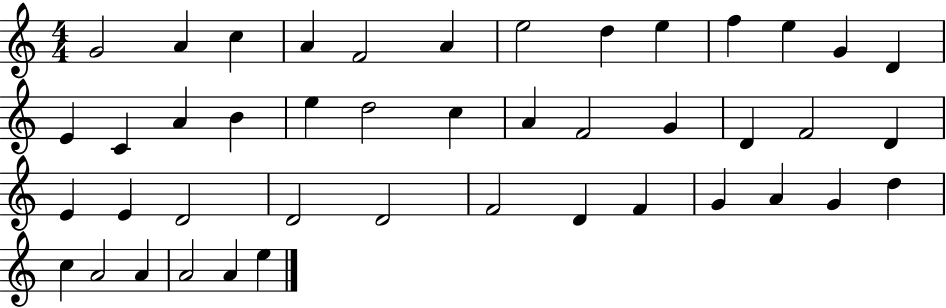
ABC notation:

X:1
T:
M:4/4
L:1/8
K:C
G4 A2 c2 | A2 F4 A2 | e4 d2 e2 | f2 e2 G2 D2 |
E2 C2 A2 B2 | e2 d4 c2 | A2 F4 G2 | D2 F4 D2 |
E2 E2 D4 | D4 D4 | F4 D2 F2 | G2 A2 G2 d2 |
c2 A4 A2 | A4 A2 e2 |]